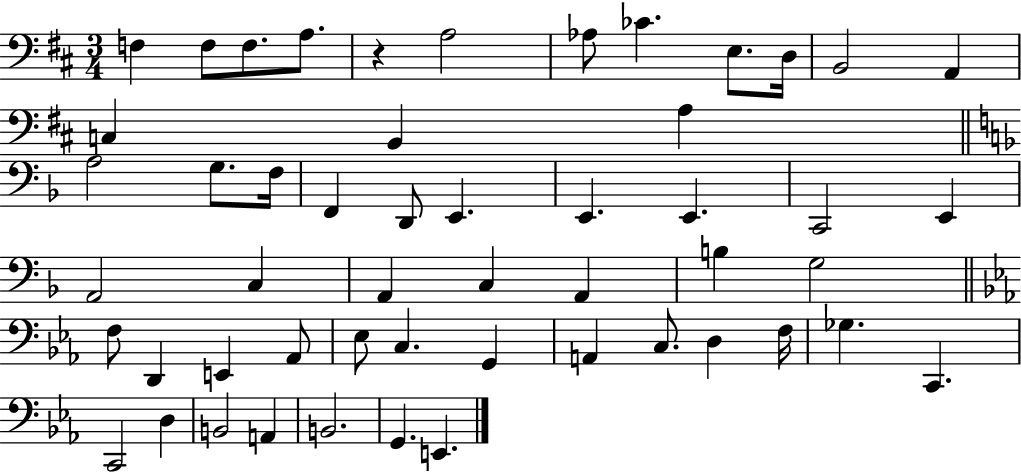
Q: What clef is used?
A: bass